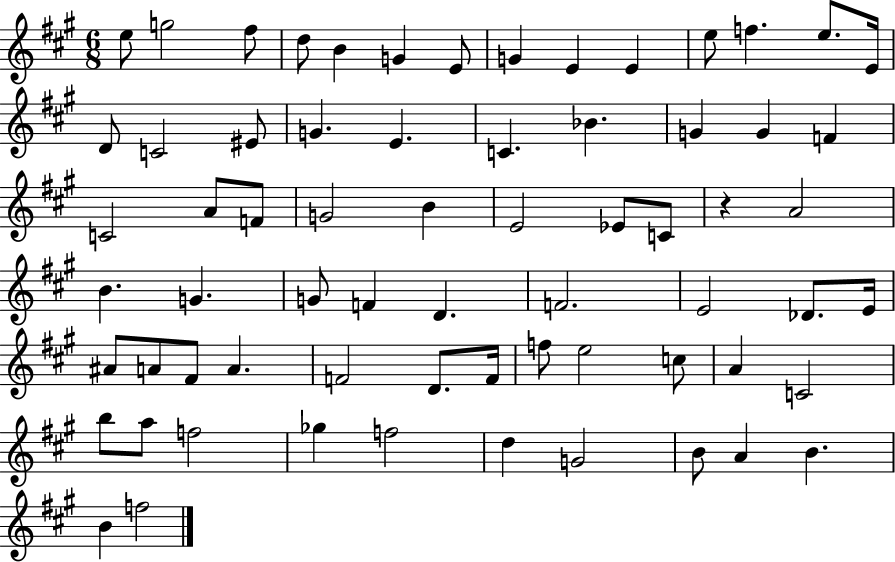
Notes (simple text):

E5/e G5/h F#5/e D5/e B4/q G4/q E4/e G4/q E4/q E4/q E5/e F5/q. E5/e. E4/s D4/e C4/h E#4/e G4/q. E4/q. C4/q. Bb4/q. G4/q G4/q F4/q C4/h A4/e F4/e G4/h B4/q E4/h Eb4/e C4/e R/q A4/h B4/q. G4/q. G4/e F4/q D4/q. F4/h. E4/h Db4/e. E4/s A#4/e A4/e F#4/e A4/q. F4/h D4/e. F4/s F5/e E5/h C5/e A4/q C4/h B5/e A5/e F5/h Gb5/q F5/h D5/q G4/h B4/e A4/q B4/q. B4/q F5/h